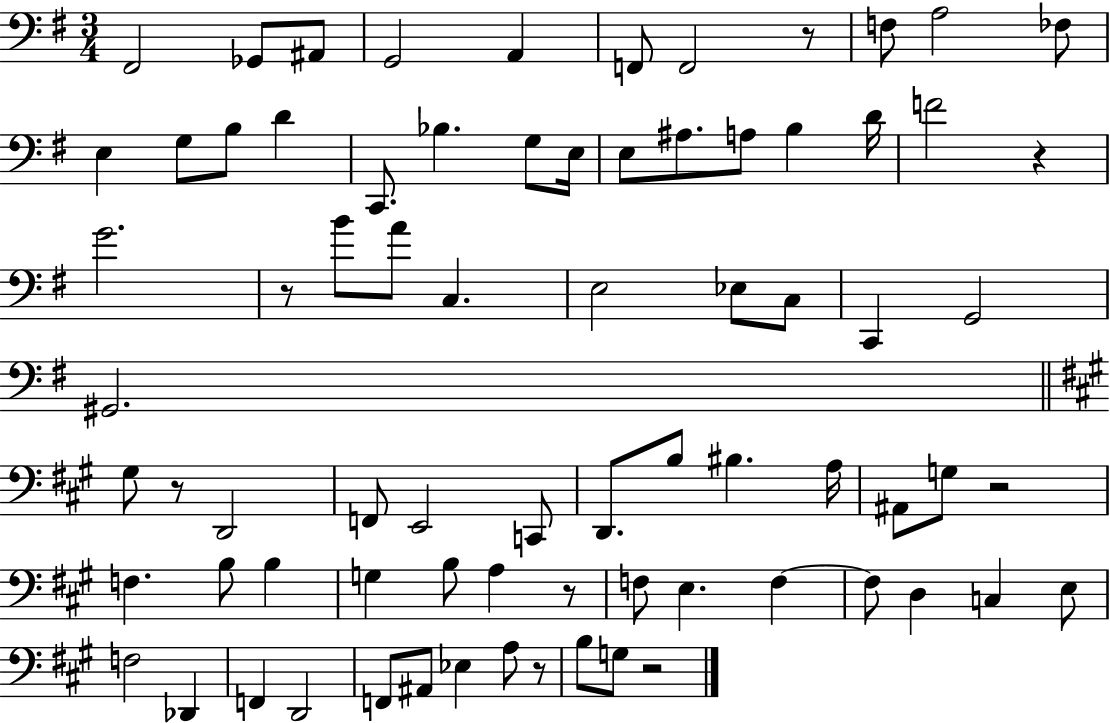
X:1
T:
M:3/4
L:1/8
K:G clef=bass
F,,4 _G,, ^A,, | G,,4 A,,2 | =F,, =F,,4 z | =F, A,4 _F, |
E,2 G, B, D2 | C,,3/2 _B,3 G, E,/2 | E, ^A,3/2 =A, B,2 D/2 | =F4 z2 |
G6 | z B A C,3 | E,4 _E, C, | C,,2 G,,4 |
^G,,6 ||
K:A clef=bass
G, z D,,4 | =F,, E,,4 =C,, | D,,3/2 B, ^B,3 A,/2 | ^A,, =G, z4 |
=F,3 B, B,2 | =G,2 B, A,2 z | =F, E,3 =F,2- | =F, D,2 =C,2 E, |
=F,4 _D,,2 | =F,,2 D,,4 | =F,, ^A,, _E,2 =A, z | B, =G, z4 |]